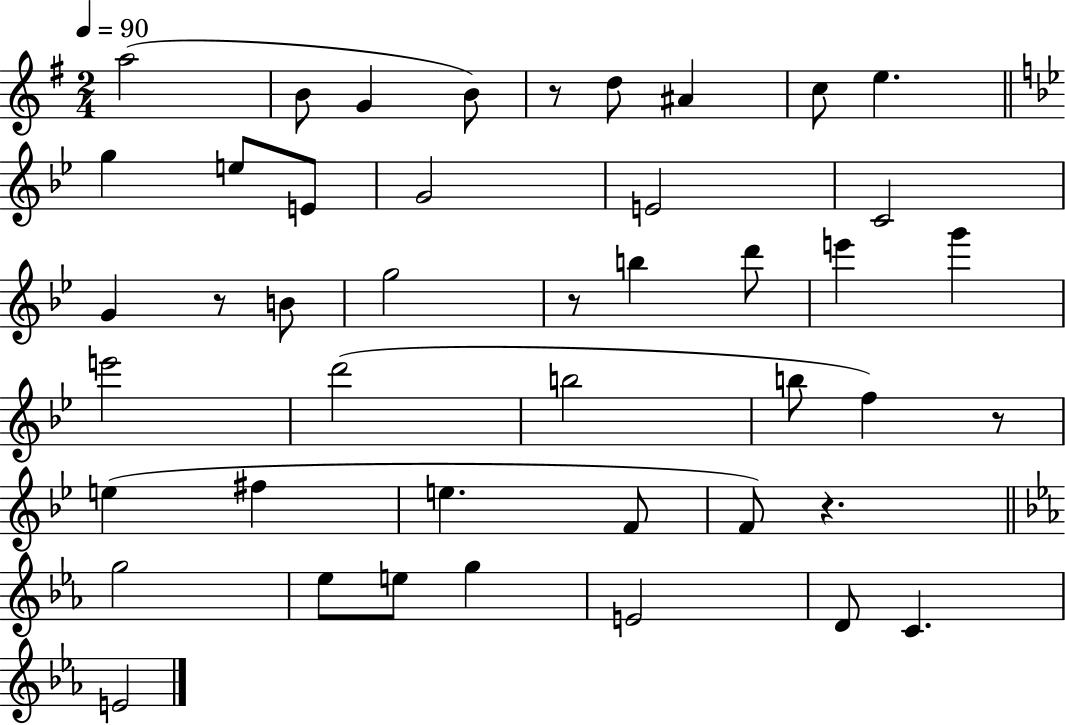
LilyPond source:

{
  \clef treble
  \numericTimeSignature
  \time 2/4
  \key g \major
  \tempo 4 = 90
  a''2( | b'8 g'4 b'8) | r8 d''8 ais'4 | c''8 e''4. | \break \bar "||" \break \key bes \major g''4 e''8 e'8 | g'2 | e'2 | c'2 | \break g'4 r8 b'8 | g''2 | r8 b''4 d'''8 | e'''4 g'''4 | \break e'''2 | d'''2( | b''2 | b''8 f''4) r8 | \break e''4( fis''4 | e''4. f'8 | f'8) r4. | \bar "||" \break \key ees \major g''2 | ees''8 e''8 g''4 | e'2 | d'8 c'4. | \break e'2 | \bar "|."
}